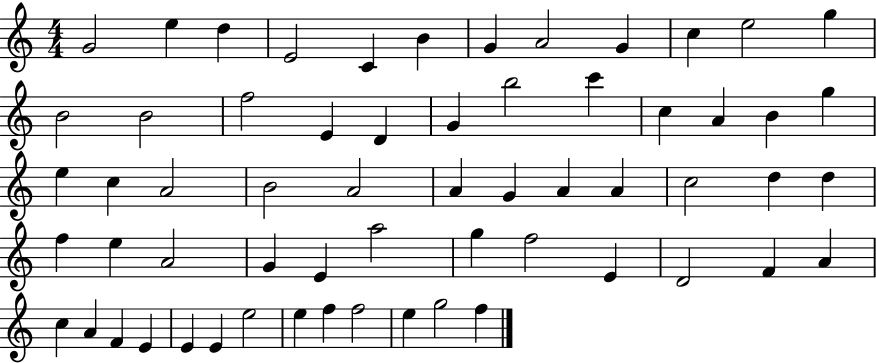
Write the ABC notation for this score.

X:1
T:
M:4/4
L:1/8
K:C
G4 e2 d2 | E4 C2 B2 | G2 A4 G2 | c2 e4 g2 |
B4 B4 | f4 E2 D2 | G2 b4 c'2 | c2 A2 B2 g2 |
e2 c2 A4 | B4 A4 | A2 G2 A2 A2 | c4 d2 d2 |
f2 e2 A4 | G2 E2 a4 | g2 f4 E2 | D4 F2 A2 |
c2 A2 F2 E2 | E2 E2 e4 | e2 f2 f4 | e2 g4 f2 |]